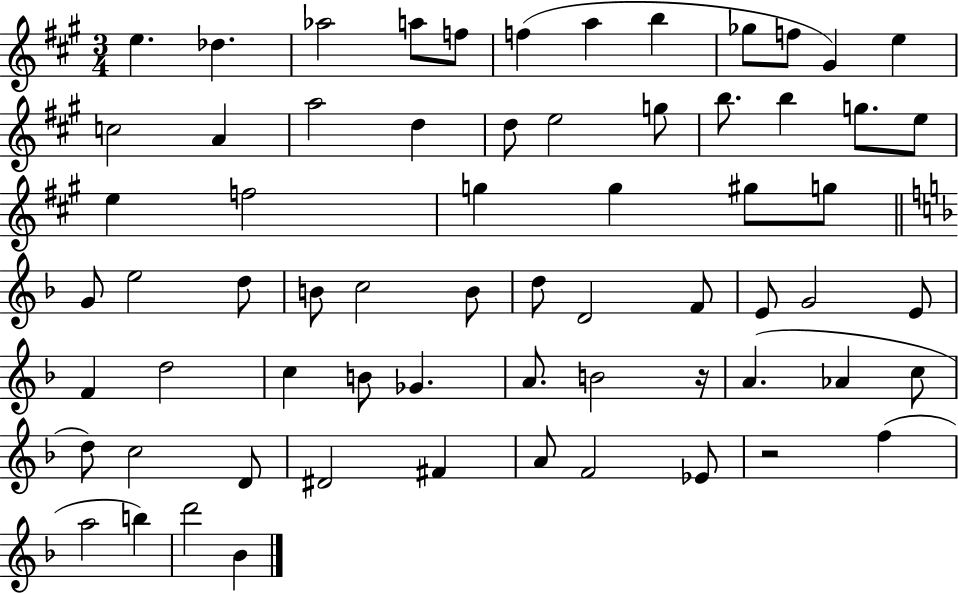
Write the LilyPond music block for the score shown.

{
  \clef treble
  \numericTimeSignature
  \time 3/4
  \key a \major
  e''4. des''4. | aes''2 a''8 f''8 | f''4( a''4 b''4 | ges''8 f''8 gis'4) e''4 | \break c''2 a'4 | a''2 d''4 | d''8 e''2 g''8 | b''8. b''4 g''8. e''8 | \break e''4 f''2 | g''4 g''4 gis''8 g''8 | \bar "||" \break \key f \major g'8 e''2 d''8 | b'8 c''2 b'8 | d''8 d'2 f'8 | e'8 g'2 e'8 | \break f'4 d''2 | c''4 b'8 ges'4. | a'8. b'2 r16 | a'4.( aes'4 c''8 | \break d''8) c''2 d'8 | dis'2 fis'4 | a'8 f'2 ees'8 | r2 f''4( | \break a''2 b''4) | d'''2 bes'4 | \bar "|."
}